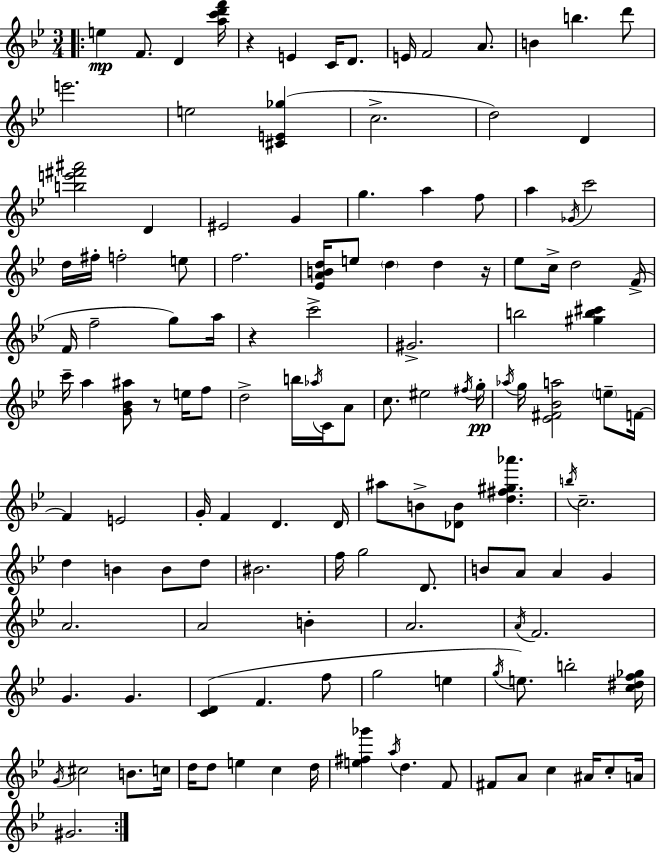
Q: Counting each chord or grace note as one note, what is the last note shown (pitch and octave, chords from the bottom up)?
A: G#4